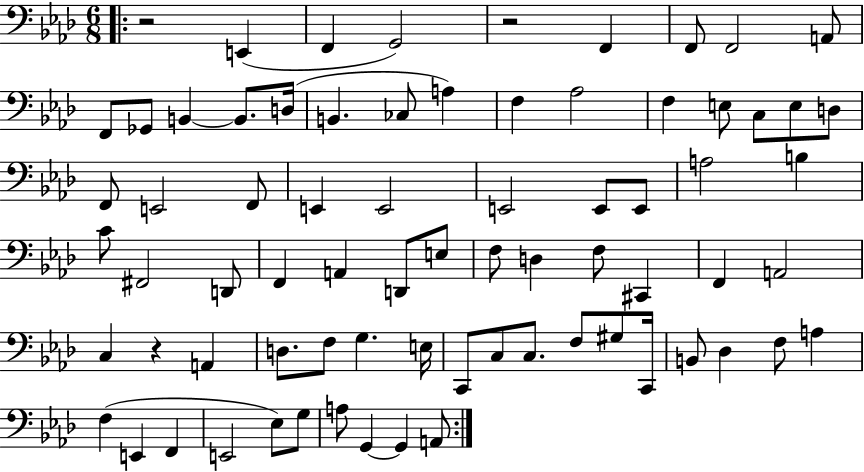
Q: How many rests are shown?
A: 3